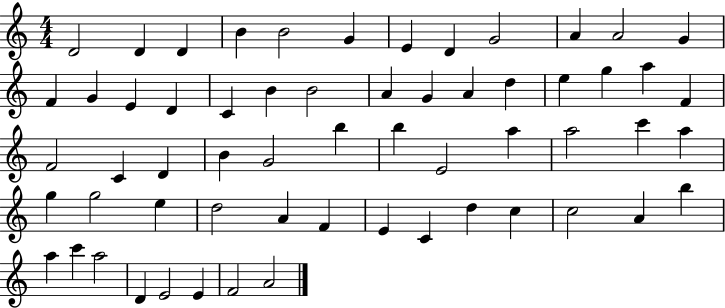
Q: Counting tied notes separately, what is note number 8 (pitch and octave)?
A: D4